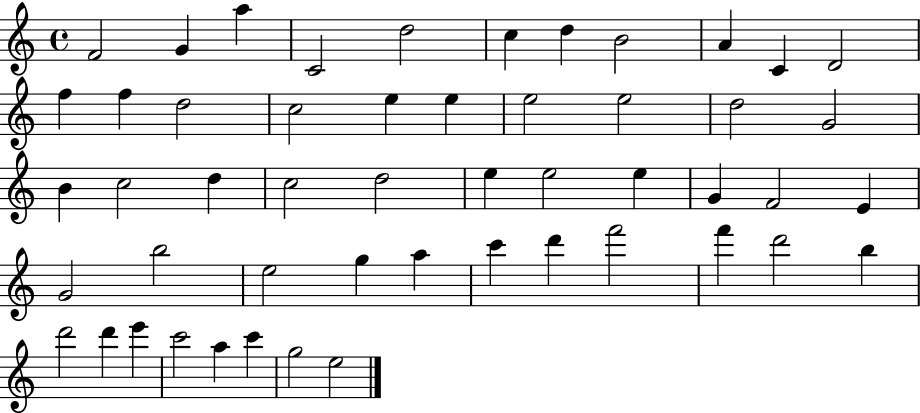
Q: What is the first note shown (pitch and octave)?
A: F4